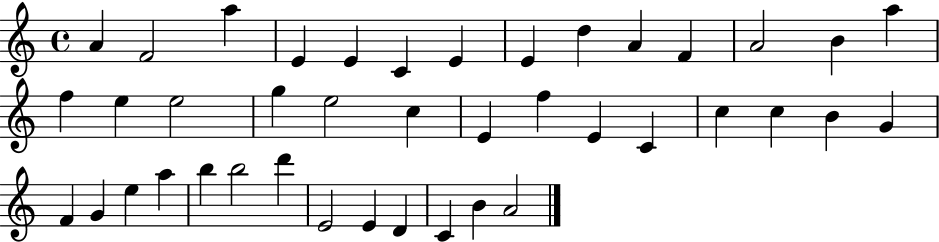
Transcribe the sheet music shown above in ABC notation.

X:1
T:
M:C
L:1/8
K:C
A2 F4 a2 | E2 E2 C2 E2 | E2 d2 A2 F2 | A4 B2 a2 |
f2 e2 e4 | g2 e4 c2 | E2 f2 E2 C2 | c2 c2 B2 G2 |
F2 G2 e2 a2 | b2 b4 d'2 | E4 E2 D2 | C2 B2 A4 |]